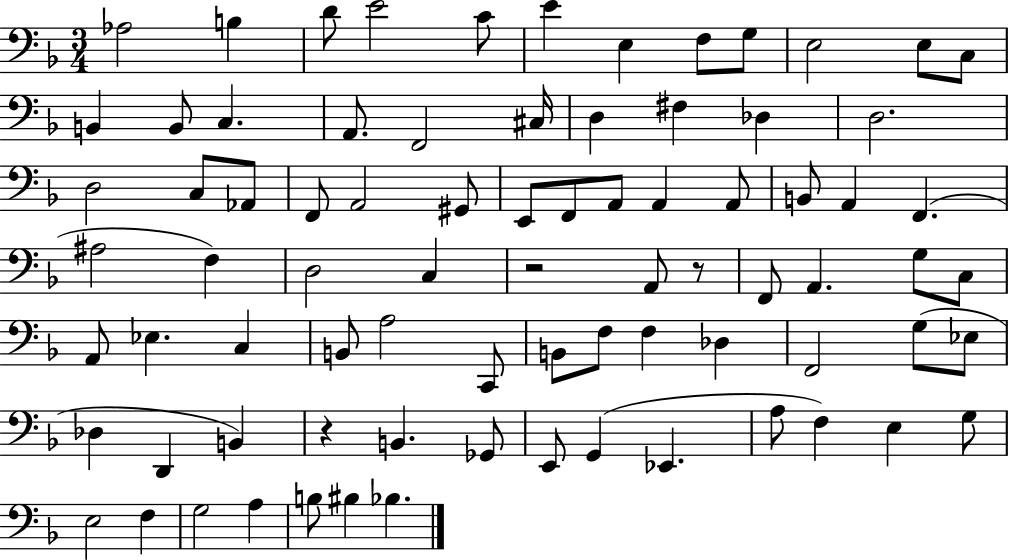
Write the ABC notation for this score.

X:1
T:
M:3/4
L:1/8
K:F clef=bass
_A,4 =B,2 | D E4 C | E2 E,2 F, G, | E,4 E, C, |
=B,,2 =B,, C,3 | A,,3/2 F,,4 ^C,/2 | D,2 ^F,2 _D,2 | D,6 |
D,4 C, _A,, | F,, A,,4 ^G,, | E,, F,, A,, A,,2 A,, | =B,, A,,2 (F,,3 |
^A,4 F,2) | D,4 C,2 | z4 A,, z | F,, A,,3 G, C, |
A,, _E,3 C,2 | =B,, A,4 C,, | =B,, F, F,2 _D,2 | F,,4 (G, _E, |
_D,2 =D,,2 =B,,2) | z2 =B,,3 _G,, | E,, (G,,2 _E,,3 | A, F,2) E,2 G, |
E,4 F,2 | G,4 A,2 | =B, ^B,2 _B,3 |]